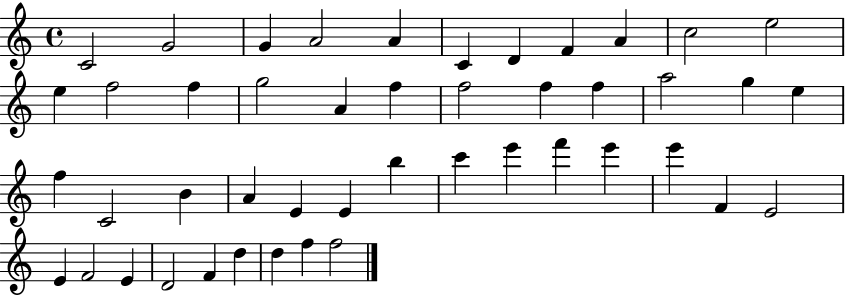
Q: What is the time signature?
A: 4/4